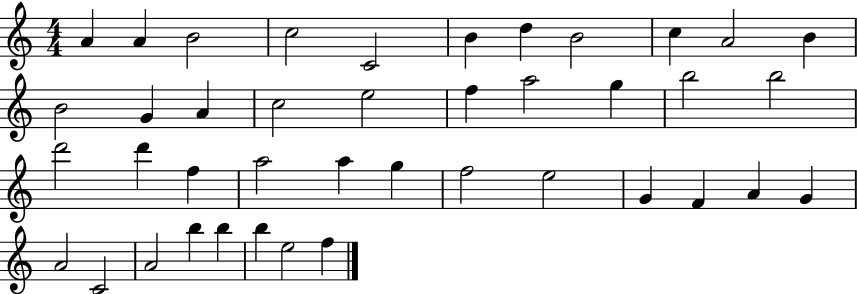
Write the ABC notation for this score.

X:1
T:
M:4/4
L:1/8
K:C
A2 A2 B4 | c4 C4 | B2 d2 B4 | c2 A4 B2 |
B4 G2 A2 | c4 e4 | f2 a4 g2 | b4 b4 |
d'4 d'2 f2 | a4 a2 g2 | f4 e4 | G2 F2 A2 G2 |
A4 C4 | A4 b2 b2 | b2 e4 f2 |]